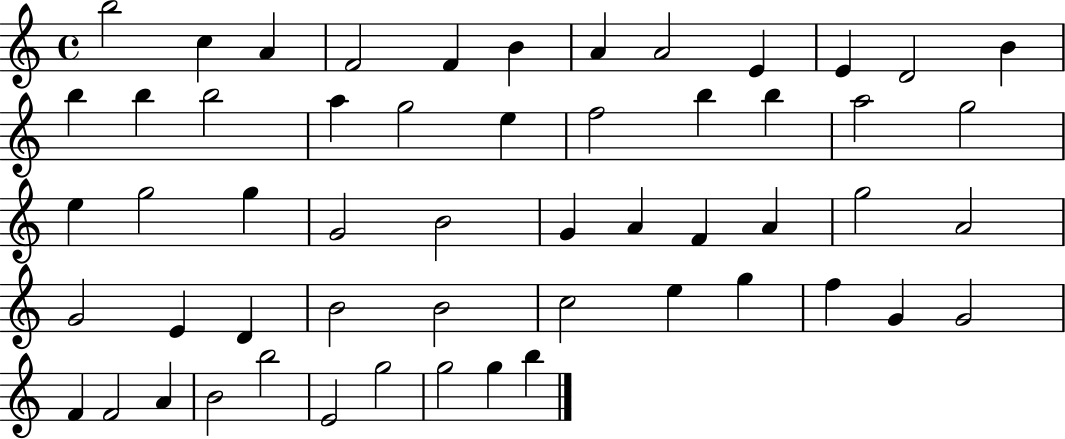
{
  \clef treble
  \time 4/4
  \defaultTimeSignature
  \key c \major
  b''2 c''4 a'4 | f'2 f'4 b'4 | a'4 a'2 e'4 | e'4 d'2 b'4 | \break b''4 b''4 b''2 | a''4 g''2 e''4 | f''2 b''4 b''4 | a''2 g''2 | \break e''4 g''2 g''4 | g'2 b'2 | g'4 a'4 f'4 a'4 | g''2 a'2 | \break g'2 e'4 d'4 | b'2 b'2 | c''2 e''4 g''4 | f''4 g'4 g'2 | \break f'4 f'2 a'4 | b'2 b''2 | e'2 g''2 | g''2 g''4 b''4 | \break \bar "|."
}